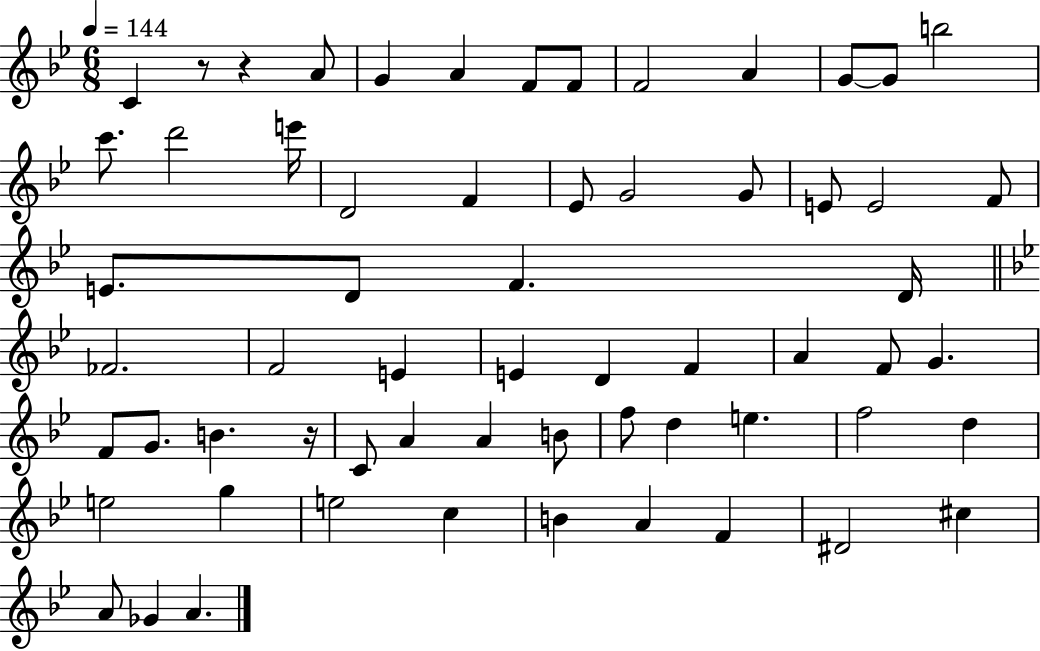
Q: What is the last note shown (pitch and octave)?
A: A4